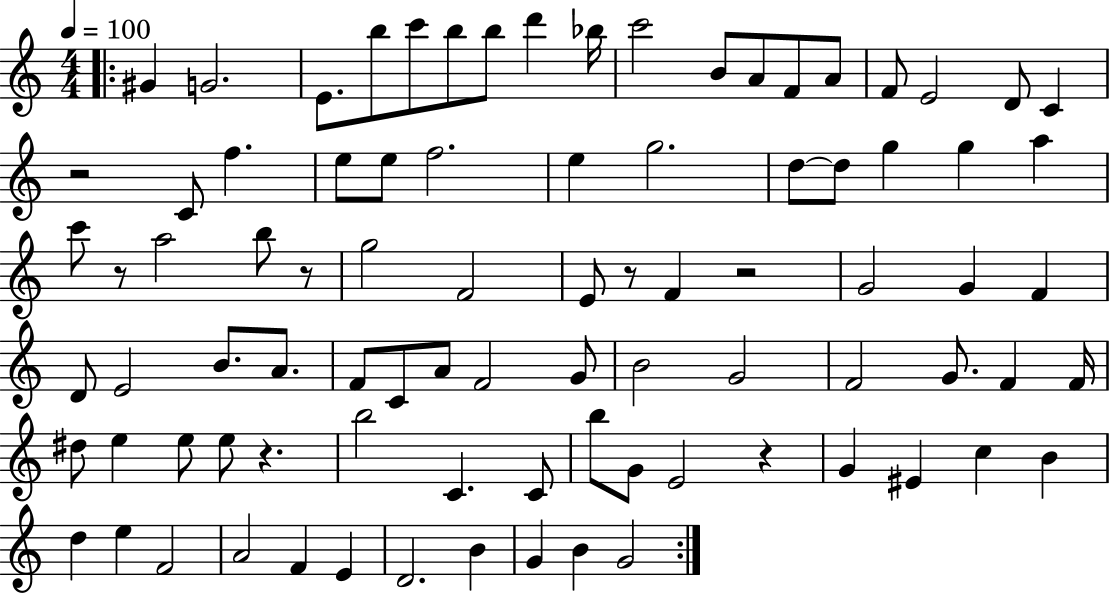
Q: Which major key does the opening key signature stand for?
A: C major